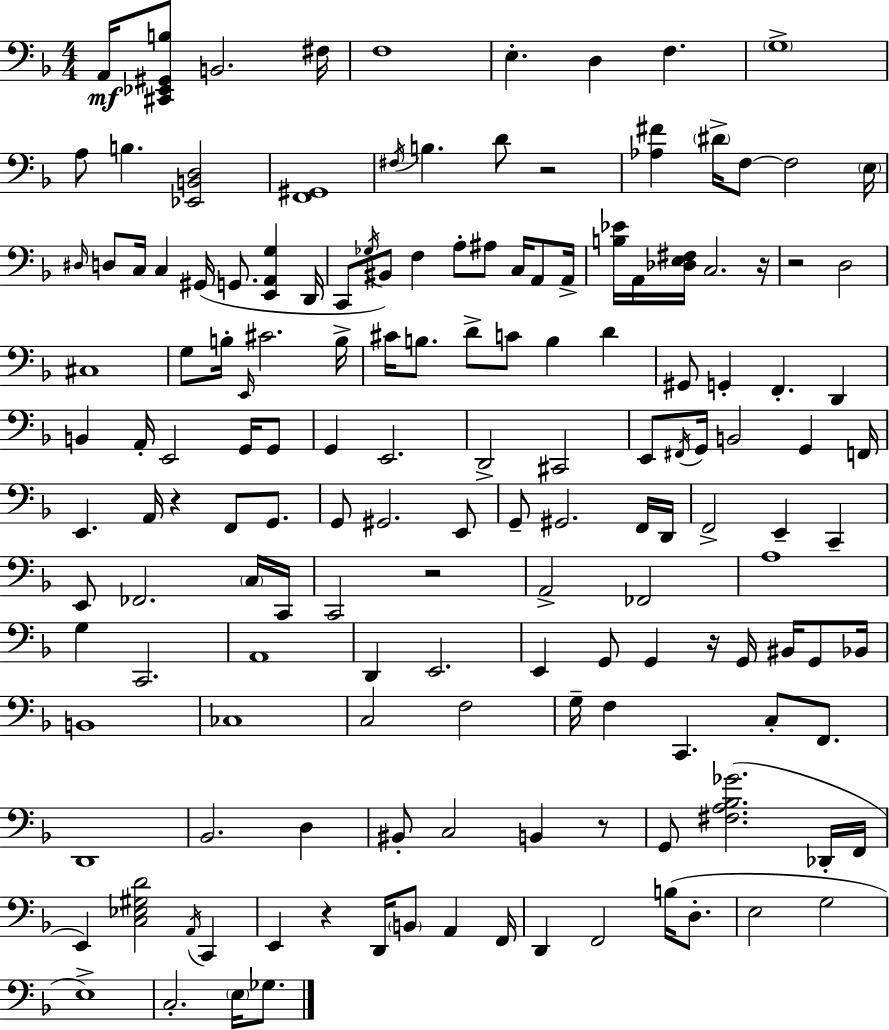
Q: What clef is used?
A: bass